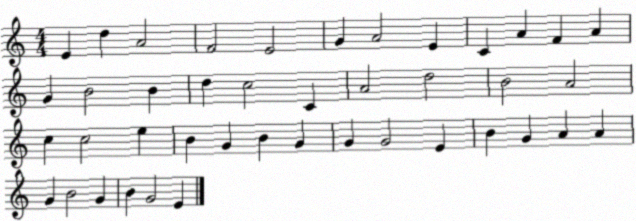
X:1
T:
M:4/4
L:1/8
K:C
E2 d2 A4 | F4 E4 | G2 A4 E2 | C2 A2 F2 A2 |
G2 B4 B2 | d2 c4 C2 | A4 d4 | B4 A4 |
c2 c4 e2 | B2 G2 B2 G2 | G2 G4 E2 | B2 G2 A2 A2 |
G2 B4 G2 | B2 G4 E2 |]